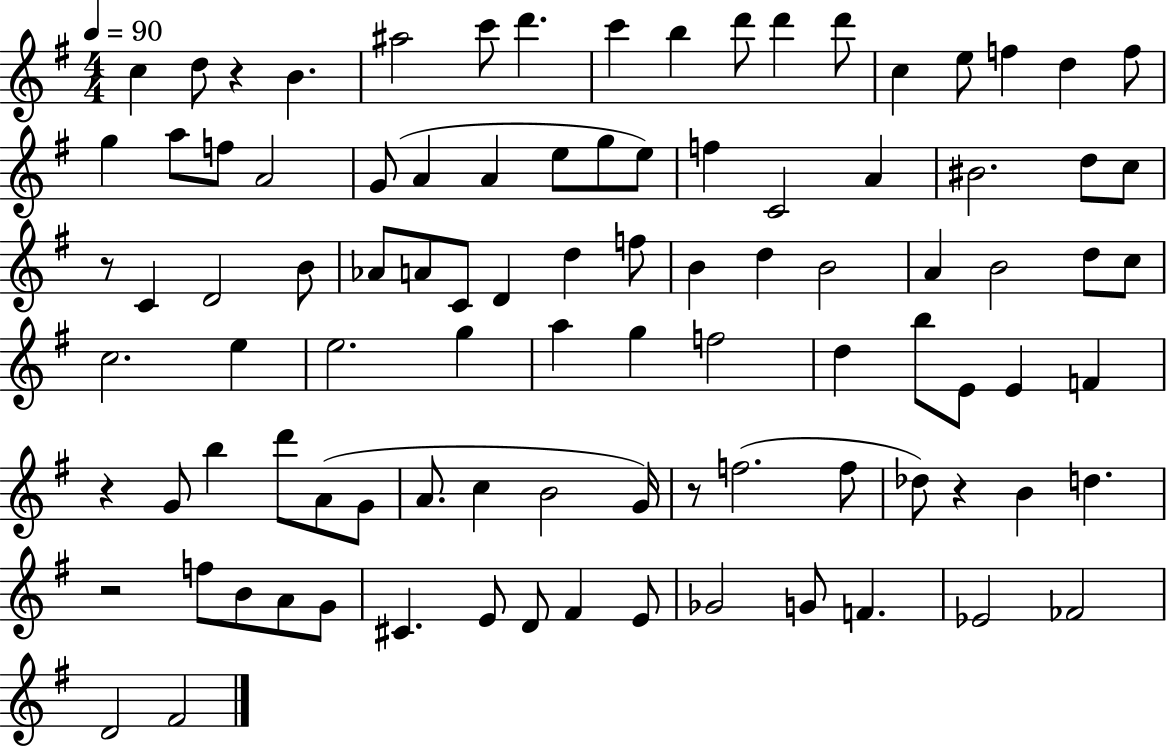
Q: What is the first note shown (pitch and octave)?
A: C5